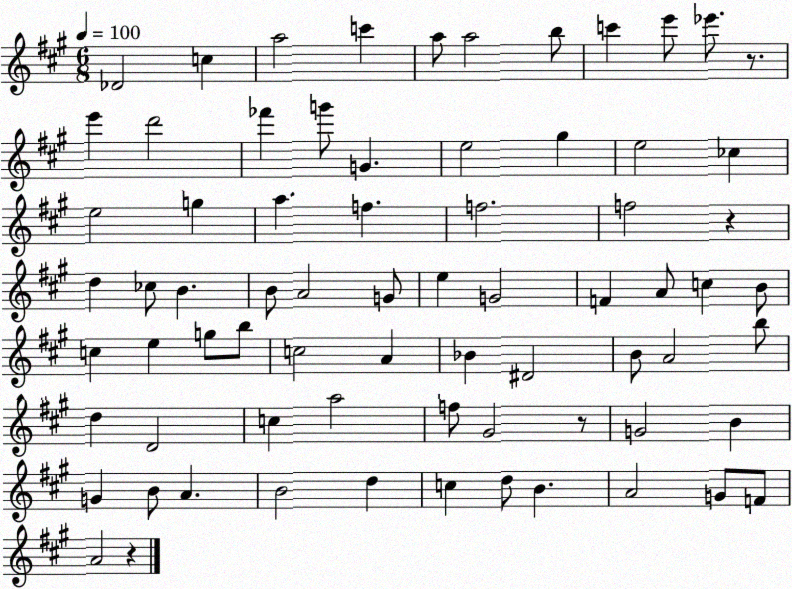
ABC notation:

X:1
T:
M:6/8
L:1/8
Q:1/4=100
K:A
_D4 =c2 | a4 =c'2 | a a4 b | =c'2 e' _e'3/2 z3/2 |
e'2 d'4 | _f'2 =g' =G3 | e4 g2 | e4 _c2 |
e4 =g2 | a3 =f3 | =f6 | =f4 z2 |
d2 _c B3 | B A4 =G | e2 =G4 | =F2 A =c2 B |
=c2 e2 =g b | =c4 A2 | _B2 ^D4 | B A4 b |
d2 D4 | =c2 a4 | =f G4 z | =G4 B2 |
=G2 B A3 | B4 d2 | =c2 d B3 | A4 =G =F |
A4 z2 |]